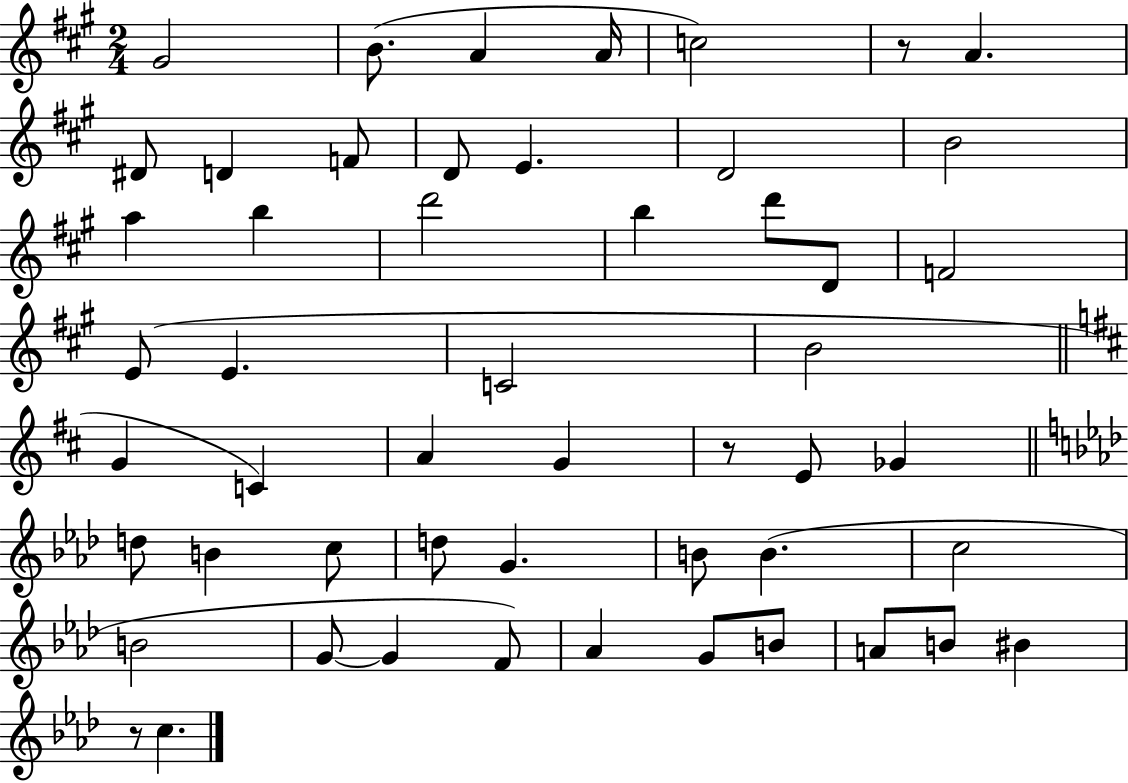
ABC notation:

X:1
T:
M:2/4
L:1/8
K:A
G4 | (B3/2 A2 A/2 | =c4) | z A3 |
^D =D2 =F | D E3 | D4 | B4 |
a2 b2 | d'4 | b2 d' D | =F4 |
(E E3 | =C4 | B4 ||
K:Bm
G2 =C2) | A2 G2 | z E _G2 ||
K:Fm
=d =B2 c | =d G3 | =B (=B3 | c4 |
=B4 | G- G2 F) | A2 G =B | =A =B ^B2 |
z c3 |]